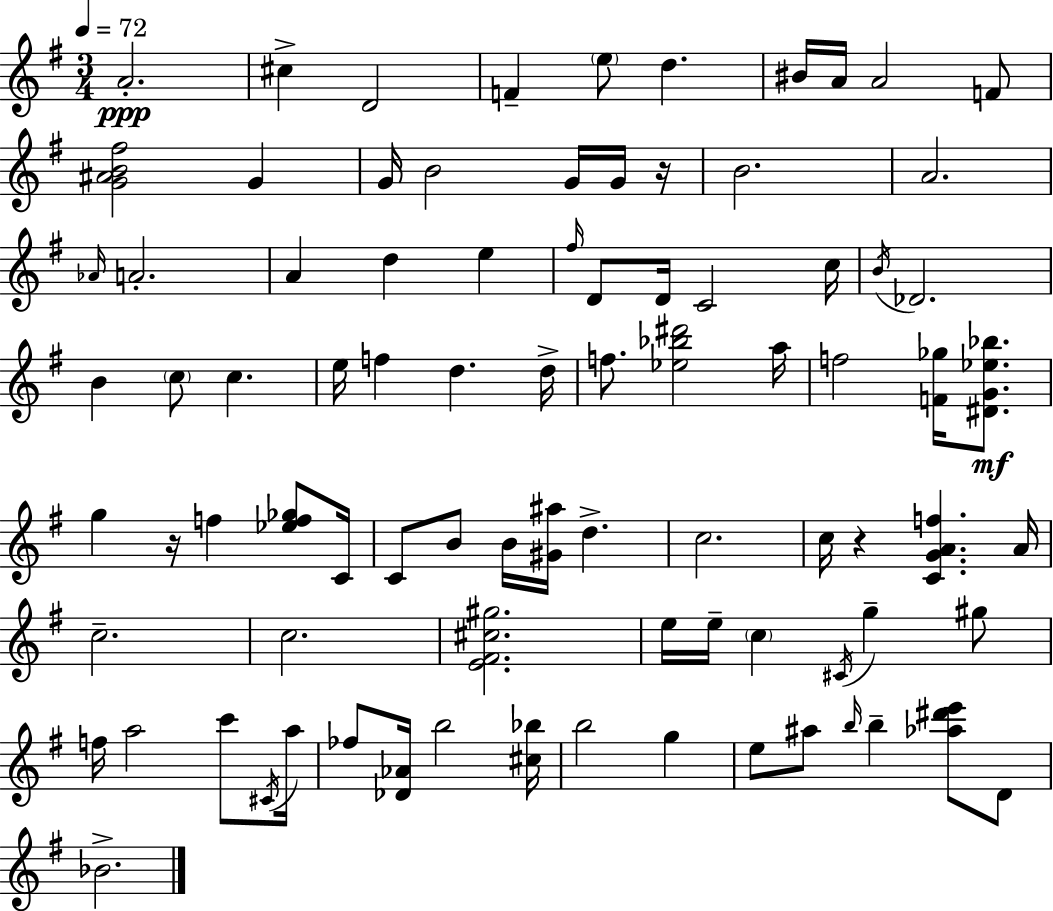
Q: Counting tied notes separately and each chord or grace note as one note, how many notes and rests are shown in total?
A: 86